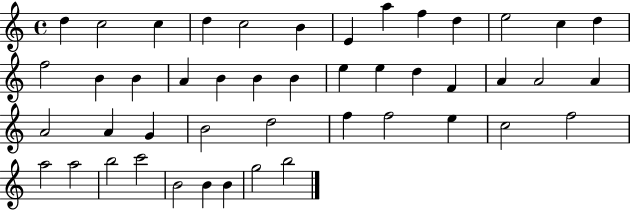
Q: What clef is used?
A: treble